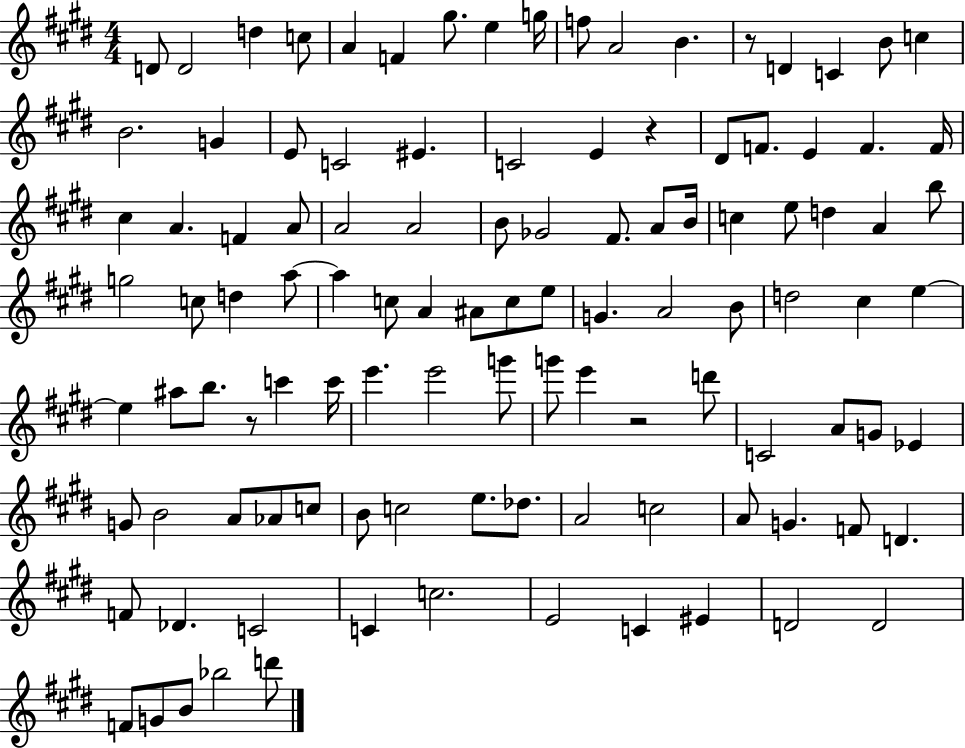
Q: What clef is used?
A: treble